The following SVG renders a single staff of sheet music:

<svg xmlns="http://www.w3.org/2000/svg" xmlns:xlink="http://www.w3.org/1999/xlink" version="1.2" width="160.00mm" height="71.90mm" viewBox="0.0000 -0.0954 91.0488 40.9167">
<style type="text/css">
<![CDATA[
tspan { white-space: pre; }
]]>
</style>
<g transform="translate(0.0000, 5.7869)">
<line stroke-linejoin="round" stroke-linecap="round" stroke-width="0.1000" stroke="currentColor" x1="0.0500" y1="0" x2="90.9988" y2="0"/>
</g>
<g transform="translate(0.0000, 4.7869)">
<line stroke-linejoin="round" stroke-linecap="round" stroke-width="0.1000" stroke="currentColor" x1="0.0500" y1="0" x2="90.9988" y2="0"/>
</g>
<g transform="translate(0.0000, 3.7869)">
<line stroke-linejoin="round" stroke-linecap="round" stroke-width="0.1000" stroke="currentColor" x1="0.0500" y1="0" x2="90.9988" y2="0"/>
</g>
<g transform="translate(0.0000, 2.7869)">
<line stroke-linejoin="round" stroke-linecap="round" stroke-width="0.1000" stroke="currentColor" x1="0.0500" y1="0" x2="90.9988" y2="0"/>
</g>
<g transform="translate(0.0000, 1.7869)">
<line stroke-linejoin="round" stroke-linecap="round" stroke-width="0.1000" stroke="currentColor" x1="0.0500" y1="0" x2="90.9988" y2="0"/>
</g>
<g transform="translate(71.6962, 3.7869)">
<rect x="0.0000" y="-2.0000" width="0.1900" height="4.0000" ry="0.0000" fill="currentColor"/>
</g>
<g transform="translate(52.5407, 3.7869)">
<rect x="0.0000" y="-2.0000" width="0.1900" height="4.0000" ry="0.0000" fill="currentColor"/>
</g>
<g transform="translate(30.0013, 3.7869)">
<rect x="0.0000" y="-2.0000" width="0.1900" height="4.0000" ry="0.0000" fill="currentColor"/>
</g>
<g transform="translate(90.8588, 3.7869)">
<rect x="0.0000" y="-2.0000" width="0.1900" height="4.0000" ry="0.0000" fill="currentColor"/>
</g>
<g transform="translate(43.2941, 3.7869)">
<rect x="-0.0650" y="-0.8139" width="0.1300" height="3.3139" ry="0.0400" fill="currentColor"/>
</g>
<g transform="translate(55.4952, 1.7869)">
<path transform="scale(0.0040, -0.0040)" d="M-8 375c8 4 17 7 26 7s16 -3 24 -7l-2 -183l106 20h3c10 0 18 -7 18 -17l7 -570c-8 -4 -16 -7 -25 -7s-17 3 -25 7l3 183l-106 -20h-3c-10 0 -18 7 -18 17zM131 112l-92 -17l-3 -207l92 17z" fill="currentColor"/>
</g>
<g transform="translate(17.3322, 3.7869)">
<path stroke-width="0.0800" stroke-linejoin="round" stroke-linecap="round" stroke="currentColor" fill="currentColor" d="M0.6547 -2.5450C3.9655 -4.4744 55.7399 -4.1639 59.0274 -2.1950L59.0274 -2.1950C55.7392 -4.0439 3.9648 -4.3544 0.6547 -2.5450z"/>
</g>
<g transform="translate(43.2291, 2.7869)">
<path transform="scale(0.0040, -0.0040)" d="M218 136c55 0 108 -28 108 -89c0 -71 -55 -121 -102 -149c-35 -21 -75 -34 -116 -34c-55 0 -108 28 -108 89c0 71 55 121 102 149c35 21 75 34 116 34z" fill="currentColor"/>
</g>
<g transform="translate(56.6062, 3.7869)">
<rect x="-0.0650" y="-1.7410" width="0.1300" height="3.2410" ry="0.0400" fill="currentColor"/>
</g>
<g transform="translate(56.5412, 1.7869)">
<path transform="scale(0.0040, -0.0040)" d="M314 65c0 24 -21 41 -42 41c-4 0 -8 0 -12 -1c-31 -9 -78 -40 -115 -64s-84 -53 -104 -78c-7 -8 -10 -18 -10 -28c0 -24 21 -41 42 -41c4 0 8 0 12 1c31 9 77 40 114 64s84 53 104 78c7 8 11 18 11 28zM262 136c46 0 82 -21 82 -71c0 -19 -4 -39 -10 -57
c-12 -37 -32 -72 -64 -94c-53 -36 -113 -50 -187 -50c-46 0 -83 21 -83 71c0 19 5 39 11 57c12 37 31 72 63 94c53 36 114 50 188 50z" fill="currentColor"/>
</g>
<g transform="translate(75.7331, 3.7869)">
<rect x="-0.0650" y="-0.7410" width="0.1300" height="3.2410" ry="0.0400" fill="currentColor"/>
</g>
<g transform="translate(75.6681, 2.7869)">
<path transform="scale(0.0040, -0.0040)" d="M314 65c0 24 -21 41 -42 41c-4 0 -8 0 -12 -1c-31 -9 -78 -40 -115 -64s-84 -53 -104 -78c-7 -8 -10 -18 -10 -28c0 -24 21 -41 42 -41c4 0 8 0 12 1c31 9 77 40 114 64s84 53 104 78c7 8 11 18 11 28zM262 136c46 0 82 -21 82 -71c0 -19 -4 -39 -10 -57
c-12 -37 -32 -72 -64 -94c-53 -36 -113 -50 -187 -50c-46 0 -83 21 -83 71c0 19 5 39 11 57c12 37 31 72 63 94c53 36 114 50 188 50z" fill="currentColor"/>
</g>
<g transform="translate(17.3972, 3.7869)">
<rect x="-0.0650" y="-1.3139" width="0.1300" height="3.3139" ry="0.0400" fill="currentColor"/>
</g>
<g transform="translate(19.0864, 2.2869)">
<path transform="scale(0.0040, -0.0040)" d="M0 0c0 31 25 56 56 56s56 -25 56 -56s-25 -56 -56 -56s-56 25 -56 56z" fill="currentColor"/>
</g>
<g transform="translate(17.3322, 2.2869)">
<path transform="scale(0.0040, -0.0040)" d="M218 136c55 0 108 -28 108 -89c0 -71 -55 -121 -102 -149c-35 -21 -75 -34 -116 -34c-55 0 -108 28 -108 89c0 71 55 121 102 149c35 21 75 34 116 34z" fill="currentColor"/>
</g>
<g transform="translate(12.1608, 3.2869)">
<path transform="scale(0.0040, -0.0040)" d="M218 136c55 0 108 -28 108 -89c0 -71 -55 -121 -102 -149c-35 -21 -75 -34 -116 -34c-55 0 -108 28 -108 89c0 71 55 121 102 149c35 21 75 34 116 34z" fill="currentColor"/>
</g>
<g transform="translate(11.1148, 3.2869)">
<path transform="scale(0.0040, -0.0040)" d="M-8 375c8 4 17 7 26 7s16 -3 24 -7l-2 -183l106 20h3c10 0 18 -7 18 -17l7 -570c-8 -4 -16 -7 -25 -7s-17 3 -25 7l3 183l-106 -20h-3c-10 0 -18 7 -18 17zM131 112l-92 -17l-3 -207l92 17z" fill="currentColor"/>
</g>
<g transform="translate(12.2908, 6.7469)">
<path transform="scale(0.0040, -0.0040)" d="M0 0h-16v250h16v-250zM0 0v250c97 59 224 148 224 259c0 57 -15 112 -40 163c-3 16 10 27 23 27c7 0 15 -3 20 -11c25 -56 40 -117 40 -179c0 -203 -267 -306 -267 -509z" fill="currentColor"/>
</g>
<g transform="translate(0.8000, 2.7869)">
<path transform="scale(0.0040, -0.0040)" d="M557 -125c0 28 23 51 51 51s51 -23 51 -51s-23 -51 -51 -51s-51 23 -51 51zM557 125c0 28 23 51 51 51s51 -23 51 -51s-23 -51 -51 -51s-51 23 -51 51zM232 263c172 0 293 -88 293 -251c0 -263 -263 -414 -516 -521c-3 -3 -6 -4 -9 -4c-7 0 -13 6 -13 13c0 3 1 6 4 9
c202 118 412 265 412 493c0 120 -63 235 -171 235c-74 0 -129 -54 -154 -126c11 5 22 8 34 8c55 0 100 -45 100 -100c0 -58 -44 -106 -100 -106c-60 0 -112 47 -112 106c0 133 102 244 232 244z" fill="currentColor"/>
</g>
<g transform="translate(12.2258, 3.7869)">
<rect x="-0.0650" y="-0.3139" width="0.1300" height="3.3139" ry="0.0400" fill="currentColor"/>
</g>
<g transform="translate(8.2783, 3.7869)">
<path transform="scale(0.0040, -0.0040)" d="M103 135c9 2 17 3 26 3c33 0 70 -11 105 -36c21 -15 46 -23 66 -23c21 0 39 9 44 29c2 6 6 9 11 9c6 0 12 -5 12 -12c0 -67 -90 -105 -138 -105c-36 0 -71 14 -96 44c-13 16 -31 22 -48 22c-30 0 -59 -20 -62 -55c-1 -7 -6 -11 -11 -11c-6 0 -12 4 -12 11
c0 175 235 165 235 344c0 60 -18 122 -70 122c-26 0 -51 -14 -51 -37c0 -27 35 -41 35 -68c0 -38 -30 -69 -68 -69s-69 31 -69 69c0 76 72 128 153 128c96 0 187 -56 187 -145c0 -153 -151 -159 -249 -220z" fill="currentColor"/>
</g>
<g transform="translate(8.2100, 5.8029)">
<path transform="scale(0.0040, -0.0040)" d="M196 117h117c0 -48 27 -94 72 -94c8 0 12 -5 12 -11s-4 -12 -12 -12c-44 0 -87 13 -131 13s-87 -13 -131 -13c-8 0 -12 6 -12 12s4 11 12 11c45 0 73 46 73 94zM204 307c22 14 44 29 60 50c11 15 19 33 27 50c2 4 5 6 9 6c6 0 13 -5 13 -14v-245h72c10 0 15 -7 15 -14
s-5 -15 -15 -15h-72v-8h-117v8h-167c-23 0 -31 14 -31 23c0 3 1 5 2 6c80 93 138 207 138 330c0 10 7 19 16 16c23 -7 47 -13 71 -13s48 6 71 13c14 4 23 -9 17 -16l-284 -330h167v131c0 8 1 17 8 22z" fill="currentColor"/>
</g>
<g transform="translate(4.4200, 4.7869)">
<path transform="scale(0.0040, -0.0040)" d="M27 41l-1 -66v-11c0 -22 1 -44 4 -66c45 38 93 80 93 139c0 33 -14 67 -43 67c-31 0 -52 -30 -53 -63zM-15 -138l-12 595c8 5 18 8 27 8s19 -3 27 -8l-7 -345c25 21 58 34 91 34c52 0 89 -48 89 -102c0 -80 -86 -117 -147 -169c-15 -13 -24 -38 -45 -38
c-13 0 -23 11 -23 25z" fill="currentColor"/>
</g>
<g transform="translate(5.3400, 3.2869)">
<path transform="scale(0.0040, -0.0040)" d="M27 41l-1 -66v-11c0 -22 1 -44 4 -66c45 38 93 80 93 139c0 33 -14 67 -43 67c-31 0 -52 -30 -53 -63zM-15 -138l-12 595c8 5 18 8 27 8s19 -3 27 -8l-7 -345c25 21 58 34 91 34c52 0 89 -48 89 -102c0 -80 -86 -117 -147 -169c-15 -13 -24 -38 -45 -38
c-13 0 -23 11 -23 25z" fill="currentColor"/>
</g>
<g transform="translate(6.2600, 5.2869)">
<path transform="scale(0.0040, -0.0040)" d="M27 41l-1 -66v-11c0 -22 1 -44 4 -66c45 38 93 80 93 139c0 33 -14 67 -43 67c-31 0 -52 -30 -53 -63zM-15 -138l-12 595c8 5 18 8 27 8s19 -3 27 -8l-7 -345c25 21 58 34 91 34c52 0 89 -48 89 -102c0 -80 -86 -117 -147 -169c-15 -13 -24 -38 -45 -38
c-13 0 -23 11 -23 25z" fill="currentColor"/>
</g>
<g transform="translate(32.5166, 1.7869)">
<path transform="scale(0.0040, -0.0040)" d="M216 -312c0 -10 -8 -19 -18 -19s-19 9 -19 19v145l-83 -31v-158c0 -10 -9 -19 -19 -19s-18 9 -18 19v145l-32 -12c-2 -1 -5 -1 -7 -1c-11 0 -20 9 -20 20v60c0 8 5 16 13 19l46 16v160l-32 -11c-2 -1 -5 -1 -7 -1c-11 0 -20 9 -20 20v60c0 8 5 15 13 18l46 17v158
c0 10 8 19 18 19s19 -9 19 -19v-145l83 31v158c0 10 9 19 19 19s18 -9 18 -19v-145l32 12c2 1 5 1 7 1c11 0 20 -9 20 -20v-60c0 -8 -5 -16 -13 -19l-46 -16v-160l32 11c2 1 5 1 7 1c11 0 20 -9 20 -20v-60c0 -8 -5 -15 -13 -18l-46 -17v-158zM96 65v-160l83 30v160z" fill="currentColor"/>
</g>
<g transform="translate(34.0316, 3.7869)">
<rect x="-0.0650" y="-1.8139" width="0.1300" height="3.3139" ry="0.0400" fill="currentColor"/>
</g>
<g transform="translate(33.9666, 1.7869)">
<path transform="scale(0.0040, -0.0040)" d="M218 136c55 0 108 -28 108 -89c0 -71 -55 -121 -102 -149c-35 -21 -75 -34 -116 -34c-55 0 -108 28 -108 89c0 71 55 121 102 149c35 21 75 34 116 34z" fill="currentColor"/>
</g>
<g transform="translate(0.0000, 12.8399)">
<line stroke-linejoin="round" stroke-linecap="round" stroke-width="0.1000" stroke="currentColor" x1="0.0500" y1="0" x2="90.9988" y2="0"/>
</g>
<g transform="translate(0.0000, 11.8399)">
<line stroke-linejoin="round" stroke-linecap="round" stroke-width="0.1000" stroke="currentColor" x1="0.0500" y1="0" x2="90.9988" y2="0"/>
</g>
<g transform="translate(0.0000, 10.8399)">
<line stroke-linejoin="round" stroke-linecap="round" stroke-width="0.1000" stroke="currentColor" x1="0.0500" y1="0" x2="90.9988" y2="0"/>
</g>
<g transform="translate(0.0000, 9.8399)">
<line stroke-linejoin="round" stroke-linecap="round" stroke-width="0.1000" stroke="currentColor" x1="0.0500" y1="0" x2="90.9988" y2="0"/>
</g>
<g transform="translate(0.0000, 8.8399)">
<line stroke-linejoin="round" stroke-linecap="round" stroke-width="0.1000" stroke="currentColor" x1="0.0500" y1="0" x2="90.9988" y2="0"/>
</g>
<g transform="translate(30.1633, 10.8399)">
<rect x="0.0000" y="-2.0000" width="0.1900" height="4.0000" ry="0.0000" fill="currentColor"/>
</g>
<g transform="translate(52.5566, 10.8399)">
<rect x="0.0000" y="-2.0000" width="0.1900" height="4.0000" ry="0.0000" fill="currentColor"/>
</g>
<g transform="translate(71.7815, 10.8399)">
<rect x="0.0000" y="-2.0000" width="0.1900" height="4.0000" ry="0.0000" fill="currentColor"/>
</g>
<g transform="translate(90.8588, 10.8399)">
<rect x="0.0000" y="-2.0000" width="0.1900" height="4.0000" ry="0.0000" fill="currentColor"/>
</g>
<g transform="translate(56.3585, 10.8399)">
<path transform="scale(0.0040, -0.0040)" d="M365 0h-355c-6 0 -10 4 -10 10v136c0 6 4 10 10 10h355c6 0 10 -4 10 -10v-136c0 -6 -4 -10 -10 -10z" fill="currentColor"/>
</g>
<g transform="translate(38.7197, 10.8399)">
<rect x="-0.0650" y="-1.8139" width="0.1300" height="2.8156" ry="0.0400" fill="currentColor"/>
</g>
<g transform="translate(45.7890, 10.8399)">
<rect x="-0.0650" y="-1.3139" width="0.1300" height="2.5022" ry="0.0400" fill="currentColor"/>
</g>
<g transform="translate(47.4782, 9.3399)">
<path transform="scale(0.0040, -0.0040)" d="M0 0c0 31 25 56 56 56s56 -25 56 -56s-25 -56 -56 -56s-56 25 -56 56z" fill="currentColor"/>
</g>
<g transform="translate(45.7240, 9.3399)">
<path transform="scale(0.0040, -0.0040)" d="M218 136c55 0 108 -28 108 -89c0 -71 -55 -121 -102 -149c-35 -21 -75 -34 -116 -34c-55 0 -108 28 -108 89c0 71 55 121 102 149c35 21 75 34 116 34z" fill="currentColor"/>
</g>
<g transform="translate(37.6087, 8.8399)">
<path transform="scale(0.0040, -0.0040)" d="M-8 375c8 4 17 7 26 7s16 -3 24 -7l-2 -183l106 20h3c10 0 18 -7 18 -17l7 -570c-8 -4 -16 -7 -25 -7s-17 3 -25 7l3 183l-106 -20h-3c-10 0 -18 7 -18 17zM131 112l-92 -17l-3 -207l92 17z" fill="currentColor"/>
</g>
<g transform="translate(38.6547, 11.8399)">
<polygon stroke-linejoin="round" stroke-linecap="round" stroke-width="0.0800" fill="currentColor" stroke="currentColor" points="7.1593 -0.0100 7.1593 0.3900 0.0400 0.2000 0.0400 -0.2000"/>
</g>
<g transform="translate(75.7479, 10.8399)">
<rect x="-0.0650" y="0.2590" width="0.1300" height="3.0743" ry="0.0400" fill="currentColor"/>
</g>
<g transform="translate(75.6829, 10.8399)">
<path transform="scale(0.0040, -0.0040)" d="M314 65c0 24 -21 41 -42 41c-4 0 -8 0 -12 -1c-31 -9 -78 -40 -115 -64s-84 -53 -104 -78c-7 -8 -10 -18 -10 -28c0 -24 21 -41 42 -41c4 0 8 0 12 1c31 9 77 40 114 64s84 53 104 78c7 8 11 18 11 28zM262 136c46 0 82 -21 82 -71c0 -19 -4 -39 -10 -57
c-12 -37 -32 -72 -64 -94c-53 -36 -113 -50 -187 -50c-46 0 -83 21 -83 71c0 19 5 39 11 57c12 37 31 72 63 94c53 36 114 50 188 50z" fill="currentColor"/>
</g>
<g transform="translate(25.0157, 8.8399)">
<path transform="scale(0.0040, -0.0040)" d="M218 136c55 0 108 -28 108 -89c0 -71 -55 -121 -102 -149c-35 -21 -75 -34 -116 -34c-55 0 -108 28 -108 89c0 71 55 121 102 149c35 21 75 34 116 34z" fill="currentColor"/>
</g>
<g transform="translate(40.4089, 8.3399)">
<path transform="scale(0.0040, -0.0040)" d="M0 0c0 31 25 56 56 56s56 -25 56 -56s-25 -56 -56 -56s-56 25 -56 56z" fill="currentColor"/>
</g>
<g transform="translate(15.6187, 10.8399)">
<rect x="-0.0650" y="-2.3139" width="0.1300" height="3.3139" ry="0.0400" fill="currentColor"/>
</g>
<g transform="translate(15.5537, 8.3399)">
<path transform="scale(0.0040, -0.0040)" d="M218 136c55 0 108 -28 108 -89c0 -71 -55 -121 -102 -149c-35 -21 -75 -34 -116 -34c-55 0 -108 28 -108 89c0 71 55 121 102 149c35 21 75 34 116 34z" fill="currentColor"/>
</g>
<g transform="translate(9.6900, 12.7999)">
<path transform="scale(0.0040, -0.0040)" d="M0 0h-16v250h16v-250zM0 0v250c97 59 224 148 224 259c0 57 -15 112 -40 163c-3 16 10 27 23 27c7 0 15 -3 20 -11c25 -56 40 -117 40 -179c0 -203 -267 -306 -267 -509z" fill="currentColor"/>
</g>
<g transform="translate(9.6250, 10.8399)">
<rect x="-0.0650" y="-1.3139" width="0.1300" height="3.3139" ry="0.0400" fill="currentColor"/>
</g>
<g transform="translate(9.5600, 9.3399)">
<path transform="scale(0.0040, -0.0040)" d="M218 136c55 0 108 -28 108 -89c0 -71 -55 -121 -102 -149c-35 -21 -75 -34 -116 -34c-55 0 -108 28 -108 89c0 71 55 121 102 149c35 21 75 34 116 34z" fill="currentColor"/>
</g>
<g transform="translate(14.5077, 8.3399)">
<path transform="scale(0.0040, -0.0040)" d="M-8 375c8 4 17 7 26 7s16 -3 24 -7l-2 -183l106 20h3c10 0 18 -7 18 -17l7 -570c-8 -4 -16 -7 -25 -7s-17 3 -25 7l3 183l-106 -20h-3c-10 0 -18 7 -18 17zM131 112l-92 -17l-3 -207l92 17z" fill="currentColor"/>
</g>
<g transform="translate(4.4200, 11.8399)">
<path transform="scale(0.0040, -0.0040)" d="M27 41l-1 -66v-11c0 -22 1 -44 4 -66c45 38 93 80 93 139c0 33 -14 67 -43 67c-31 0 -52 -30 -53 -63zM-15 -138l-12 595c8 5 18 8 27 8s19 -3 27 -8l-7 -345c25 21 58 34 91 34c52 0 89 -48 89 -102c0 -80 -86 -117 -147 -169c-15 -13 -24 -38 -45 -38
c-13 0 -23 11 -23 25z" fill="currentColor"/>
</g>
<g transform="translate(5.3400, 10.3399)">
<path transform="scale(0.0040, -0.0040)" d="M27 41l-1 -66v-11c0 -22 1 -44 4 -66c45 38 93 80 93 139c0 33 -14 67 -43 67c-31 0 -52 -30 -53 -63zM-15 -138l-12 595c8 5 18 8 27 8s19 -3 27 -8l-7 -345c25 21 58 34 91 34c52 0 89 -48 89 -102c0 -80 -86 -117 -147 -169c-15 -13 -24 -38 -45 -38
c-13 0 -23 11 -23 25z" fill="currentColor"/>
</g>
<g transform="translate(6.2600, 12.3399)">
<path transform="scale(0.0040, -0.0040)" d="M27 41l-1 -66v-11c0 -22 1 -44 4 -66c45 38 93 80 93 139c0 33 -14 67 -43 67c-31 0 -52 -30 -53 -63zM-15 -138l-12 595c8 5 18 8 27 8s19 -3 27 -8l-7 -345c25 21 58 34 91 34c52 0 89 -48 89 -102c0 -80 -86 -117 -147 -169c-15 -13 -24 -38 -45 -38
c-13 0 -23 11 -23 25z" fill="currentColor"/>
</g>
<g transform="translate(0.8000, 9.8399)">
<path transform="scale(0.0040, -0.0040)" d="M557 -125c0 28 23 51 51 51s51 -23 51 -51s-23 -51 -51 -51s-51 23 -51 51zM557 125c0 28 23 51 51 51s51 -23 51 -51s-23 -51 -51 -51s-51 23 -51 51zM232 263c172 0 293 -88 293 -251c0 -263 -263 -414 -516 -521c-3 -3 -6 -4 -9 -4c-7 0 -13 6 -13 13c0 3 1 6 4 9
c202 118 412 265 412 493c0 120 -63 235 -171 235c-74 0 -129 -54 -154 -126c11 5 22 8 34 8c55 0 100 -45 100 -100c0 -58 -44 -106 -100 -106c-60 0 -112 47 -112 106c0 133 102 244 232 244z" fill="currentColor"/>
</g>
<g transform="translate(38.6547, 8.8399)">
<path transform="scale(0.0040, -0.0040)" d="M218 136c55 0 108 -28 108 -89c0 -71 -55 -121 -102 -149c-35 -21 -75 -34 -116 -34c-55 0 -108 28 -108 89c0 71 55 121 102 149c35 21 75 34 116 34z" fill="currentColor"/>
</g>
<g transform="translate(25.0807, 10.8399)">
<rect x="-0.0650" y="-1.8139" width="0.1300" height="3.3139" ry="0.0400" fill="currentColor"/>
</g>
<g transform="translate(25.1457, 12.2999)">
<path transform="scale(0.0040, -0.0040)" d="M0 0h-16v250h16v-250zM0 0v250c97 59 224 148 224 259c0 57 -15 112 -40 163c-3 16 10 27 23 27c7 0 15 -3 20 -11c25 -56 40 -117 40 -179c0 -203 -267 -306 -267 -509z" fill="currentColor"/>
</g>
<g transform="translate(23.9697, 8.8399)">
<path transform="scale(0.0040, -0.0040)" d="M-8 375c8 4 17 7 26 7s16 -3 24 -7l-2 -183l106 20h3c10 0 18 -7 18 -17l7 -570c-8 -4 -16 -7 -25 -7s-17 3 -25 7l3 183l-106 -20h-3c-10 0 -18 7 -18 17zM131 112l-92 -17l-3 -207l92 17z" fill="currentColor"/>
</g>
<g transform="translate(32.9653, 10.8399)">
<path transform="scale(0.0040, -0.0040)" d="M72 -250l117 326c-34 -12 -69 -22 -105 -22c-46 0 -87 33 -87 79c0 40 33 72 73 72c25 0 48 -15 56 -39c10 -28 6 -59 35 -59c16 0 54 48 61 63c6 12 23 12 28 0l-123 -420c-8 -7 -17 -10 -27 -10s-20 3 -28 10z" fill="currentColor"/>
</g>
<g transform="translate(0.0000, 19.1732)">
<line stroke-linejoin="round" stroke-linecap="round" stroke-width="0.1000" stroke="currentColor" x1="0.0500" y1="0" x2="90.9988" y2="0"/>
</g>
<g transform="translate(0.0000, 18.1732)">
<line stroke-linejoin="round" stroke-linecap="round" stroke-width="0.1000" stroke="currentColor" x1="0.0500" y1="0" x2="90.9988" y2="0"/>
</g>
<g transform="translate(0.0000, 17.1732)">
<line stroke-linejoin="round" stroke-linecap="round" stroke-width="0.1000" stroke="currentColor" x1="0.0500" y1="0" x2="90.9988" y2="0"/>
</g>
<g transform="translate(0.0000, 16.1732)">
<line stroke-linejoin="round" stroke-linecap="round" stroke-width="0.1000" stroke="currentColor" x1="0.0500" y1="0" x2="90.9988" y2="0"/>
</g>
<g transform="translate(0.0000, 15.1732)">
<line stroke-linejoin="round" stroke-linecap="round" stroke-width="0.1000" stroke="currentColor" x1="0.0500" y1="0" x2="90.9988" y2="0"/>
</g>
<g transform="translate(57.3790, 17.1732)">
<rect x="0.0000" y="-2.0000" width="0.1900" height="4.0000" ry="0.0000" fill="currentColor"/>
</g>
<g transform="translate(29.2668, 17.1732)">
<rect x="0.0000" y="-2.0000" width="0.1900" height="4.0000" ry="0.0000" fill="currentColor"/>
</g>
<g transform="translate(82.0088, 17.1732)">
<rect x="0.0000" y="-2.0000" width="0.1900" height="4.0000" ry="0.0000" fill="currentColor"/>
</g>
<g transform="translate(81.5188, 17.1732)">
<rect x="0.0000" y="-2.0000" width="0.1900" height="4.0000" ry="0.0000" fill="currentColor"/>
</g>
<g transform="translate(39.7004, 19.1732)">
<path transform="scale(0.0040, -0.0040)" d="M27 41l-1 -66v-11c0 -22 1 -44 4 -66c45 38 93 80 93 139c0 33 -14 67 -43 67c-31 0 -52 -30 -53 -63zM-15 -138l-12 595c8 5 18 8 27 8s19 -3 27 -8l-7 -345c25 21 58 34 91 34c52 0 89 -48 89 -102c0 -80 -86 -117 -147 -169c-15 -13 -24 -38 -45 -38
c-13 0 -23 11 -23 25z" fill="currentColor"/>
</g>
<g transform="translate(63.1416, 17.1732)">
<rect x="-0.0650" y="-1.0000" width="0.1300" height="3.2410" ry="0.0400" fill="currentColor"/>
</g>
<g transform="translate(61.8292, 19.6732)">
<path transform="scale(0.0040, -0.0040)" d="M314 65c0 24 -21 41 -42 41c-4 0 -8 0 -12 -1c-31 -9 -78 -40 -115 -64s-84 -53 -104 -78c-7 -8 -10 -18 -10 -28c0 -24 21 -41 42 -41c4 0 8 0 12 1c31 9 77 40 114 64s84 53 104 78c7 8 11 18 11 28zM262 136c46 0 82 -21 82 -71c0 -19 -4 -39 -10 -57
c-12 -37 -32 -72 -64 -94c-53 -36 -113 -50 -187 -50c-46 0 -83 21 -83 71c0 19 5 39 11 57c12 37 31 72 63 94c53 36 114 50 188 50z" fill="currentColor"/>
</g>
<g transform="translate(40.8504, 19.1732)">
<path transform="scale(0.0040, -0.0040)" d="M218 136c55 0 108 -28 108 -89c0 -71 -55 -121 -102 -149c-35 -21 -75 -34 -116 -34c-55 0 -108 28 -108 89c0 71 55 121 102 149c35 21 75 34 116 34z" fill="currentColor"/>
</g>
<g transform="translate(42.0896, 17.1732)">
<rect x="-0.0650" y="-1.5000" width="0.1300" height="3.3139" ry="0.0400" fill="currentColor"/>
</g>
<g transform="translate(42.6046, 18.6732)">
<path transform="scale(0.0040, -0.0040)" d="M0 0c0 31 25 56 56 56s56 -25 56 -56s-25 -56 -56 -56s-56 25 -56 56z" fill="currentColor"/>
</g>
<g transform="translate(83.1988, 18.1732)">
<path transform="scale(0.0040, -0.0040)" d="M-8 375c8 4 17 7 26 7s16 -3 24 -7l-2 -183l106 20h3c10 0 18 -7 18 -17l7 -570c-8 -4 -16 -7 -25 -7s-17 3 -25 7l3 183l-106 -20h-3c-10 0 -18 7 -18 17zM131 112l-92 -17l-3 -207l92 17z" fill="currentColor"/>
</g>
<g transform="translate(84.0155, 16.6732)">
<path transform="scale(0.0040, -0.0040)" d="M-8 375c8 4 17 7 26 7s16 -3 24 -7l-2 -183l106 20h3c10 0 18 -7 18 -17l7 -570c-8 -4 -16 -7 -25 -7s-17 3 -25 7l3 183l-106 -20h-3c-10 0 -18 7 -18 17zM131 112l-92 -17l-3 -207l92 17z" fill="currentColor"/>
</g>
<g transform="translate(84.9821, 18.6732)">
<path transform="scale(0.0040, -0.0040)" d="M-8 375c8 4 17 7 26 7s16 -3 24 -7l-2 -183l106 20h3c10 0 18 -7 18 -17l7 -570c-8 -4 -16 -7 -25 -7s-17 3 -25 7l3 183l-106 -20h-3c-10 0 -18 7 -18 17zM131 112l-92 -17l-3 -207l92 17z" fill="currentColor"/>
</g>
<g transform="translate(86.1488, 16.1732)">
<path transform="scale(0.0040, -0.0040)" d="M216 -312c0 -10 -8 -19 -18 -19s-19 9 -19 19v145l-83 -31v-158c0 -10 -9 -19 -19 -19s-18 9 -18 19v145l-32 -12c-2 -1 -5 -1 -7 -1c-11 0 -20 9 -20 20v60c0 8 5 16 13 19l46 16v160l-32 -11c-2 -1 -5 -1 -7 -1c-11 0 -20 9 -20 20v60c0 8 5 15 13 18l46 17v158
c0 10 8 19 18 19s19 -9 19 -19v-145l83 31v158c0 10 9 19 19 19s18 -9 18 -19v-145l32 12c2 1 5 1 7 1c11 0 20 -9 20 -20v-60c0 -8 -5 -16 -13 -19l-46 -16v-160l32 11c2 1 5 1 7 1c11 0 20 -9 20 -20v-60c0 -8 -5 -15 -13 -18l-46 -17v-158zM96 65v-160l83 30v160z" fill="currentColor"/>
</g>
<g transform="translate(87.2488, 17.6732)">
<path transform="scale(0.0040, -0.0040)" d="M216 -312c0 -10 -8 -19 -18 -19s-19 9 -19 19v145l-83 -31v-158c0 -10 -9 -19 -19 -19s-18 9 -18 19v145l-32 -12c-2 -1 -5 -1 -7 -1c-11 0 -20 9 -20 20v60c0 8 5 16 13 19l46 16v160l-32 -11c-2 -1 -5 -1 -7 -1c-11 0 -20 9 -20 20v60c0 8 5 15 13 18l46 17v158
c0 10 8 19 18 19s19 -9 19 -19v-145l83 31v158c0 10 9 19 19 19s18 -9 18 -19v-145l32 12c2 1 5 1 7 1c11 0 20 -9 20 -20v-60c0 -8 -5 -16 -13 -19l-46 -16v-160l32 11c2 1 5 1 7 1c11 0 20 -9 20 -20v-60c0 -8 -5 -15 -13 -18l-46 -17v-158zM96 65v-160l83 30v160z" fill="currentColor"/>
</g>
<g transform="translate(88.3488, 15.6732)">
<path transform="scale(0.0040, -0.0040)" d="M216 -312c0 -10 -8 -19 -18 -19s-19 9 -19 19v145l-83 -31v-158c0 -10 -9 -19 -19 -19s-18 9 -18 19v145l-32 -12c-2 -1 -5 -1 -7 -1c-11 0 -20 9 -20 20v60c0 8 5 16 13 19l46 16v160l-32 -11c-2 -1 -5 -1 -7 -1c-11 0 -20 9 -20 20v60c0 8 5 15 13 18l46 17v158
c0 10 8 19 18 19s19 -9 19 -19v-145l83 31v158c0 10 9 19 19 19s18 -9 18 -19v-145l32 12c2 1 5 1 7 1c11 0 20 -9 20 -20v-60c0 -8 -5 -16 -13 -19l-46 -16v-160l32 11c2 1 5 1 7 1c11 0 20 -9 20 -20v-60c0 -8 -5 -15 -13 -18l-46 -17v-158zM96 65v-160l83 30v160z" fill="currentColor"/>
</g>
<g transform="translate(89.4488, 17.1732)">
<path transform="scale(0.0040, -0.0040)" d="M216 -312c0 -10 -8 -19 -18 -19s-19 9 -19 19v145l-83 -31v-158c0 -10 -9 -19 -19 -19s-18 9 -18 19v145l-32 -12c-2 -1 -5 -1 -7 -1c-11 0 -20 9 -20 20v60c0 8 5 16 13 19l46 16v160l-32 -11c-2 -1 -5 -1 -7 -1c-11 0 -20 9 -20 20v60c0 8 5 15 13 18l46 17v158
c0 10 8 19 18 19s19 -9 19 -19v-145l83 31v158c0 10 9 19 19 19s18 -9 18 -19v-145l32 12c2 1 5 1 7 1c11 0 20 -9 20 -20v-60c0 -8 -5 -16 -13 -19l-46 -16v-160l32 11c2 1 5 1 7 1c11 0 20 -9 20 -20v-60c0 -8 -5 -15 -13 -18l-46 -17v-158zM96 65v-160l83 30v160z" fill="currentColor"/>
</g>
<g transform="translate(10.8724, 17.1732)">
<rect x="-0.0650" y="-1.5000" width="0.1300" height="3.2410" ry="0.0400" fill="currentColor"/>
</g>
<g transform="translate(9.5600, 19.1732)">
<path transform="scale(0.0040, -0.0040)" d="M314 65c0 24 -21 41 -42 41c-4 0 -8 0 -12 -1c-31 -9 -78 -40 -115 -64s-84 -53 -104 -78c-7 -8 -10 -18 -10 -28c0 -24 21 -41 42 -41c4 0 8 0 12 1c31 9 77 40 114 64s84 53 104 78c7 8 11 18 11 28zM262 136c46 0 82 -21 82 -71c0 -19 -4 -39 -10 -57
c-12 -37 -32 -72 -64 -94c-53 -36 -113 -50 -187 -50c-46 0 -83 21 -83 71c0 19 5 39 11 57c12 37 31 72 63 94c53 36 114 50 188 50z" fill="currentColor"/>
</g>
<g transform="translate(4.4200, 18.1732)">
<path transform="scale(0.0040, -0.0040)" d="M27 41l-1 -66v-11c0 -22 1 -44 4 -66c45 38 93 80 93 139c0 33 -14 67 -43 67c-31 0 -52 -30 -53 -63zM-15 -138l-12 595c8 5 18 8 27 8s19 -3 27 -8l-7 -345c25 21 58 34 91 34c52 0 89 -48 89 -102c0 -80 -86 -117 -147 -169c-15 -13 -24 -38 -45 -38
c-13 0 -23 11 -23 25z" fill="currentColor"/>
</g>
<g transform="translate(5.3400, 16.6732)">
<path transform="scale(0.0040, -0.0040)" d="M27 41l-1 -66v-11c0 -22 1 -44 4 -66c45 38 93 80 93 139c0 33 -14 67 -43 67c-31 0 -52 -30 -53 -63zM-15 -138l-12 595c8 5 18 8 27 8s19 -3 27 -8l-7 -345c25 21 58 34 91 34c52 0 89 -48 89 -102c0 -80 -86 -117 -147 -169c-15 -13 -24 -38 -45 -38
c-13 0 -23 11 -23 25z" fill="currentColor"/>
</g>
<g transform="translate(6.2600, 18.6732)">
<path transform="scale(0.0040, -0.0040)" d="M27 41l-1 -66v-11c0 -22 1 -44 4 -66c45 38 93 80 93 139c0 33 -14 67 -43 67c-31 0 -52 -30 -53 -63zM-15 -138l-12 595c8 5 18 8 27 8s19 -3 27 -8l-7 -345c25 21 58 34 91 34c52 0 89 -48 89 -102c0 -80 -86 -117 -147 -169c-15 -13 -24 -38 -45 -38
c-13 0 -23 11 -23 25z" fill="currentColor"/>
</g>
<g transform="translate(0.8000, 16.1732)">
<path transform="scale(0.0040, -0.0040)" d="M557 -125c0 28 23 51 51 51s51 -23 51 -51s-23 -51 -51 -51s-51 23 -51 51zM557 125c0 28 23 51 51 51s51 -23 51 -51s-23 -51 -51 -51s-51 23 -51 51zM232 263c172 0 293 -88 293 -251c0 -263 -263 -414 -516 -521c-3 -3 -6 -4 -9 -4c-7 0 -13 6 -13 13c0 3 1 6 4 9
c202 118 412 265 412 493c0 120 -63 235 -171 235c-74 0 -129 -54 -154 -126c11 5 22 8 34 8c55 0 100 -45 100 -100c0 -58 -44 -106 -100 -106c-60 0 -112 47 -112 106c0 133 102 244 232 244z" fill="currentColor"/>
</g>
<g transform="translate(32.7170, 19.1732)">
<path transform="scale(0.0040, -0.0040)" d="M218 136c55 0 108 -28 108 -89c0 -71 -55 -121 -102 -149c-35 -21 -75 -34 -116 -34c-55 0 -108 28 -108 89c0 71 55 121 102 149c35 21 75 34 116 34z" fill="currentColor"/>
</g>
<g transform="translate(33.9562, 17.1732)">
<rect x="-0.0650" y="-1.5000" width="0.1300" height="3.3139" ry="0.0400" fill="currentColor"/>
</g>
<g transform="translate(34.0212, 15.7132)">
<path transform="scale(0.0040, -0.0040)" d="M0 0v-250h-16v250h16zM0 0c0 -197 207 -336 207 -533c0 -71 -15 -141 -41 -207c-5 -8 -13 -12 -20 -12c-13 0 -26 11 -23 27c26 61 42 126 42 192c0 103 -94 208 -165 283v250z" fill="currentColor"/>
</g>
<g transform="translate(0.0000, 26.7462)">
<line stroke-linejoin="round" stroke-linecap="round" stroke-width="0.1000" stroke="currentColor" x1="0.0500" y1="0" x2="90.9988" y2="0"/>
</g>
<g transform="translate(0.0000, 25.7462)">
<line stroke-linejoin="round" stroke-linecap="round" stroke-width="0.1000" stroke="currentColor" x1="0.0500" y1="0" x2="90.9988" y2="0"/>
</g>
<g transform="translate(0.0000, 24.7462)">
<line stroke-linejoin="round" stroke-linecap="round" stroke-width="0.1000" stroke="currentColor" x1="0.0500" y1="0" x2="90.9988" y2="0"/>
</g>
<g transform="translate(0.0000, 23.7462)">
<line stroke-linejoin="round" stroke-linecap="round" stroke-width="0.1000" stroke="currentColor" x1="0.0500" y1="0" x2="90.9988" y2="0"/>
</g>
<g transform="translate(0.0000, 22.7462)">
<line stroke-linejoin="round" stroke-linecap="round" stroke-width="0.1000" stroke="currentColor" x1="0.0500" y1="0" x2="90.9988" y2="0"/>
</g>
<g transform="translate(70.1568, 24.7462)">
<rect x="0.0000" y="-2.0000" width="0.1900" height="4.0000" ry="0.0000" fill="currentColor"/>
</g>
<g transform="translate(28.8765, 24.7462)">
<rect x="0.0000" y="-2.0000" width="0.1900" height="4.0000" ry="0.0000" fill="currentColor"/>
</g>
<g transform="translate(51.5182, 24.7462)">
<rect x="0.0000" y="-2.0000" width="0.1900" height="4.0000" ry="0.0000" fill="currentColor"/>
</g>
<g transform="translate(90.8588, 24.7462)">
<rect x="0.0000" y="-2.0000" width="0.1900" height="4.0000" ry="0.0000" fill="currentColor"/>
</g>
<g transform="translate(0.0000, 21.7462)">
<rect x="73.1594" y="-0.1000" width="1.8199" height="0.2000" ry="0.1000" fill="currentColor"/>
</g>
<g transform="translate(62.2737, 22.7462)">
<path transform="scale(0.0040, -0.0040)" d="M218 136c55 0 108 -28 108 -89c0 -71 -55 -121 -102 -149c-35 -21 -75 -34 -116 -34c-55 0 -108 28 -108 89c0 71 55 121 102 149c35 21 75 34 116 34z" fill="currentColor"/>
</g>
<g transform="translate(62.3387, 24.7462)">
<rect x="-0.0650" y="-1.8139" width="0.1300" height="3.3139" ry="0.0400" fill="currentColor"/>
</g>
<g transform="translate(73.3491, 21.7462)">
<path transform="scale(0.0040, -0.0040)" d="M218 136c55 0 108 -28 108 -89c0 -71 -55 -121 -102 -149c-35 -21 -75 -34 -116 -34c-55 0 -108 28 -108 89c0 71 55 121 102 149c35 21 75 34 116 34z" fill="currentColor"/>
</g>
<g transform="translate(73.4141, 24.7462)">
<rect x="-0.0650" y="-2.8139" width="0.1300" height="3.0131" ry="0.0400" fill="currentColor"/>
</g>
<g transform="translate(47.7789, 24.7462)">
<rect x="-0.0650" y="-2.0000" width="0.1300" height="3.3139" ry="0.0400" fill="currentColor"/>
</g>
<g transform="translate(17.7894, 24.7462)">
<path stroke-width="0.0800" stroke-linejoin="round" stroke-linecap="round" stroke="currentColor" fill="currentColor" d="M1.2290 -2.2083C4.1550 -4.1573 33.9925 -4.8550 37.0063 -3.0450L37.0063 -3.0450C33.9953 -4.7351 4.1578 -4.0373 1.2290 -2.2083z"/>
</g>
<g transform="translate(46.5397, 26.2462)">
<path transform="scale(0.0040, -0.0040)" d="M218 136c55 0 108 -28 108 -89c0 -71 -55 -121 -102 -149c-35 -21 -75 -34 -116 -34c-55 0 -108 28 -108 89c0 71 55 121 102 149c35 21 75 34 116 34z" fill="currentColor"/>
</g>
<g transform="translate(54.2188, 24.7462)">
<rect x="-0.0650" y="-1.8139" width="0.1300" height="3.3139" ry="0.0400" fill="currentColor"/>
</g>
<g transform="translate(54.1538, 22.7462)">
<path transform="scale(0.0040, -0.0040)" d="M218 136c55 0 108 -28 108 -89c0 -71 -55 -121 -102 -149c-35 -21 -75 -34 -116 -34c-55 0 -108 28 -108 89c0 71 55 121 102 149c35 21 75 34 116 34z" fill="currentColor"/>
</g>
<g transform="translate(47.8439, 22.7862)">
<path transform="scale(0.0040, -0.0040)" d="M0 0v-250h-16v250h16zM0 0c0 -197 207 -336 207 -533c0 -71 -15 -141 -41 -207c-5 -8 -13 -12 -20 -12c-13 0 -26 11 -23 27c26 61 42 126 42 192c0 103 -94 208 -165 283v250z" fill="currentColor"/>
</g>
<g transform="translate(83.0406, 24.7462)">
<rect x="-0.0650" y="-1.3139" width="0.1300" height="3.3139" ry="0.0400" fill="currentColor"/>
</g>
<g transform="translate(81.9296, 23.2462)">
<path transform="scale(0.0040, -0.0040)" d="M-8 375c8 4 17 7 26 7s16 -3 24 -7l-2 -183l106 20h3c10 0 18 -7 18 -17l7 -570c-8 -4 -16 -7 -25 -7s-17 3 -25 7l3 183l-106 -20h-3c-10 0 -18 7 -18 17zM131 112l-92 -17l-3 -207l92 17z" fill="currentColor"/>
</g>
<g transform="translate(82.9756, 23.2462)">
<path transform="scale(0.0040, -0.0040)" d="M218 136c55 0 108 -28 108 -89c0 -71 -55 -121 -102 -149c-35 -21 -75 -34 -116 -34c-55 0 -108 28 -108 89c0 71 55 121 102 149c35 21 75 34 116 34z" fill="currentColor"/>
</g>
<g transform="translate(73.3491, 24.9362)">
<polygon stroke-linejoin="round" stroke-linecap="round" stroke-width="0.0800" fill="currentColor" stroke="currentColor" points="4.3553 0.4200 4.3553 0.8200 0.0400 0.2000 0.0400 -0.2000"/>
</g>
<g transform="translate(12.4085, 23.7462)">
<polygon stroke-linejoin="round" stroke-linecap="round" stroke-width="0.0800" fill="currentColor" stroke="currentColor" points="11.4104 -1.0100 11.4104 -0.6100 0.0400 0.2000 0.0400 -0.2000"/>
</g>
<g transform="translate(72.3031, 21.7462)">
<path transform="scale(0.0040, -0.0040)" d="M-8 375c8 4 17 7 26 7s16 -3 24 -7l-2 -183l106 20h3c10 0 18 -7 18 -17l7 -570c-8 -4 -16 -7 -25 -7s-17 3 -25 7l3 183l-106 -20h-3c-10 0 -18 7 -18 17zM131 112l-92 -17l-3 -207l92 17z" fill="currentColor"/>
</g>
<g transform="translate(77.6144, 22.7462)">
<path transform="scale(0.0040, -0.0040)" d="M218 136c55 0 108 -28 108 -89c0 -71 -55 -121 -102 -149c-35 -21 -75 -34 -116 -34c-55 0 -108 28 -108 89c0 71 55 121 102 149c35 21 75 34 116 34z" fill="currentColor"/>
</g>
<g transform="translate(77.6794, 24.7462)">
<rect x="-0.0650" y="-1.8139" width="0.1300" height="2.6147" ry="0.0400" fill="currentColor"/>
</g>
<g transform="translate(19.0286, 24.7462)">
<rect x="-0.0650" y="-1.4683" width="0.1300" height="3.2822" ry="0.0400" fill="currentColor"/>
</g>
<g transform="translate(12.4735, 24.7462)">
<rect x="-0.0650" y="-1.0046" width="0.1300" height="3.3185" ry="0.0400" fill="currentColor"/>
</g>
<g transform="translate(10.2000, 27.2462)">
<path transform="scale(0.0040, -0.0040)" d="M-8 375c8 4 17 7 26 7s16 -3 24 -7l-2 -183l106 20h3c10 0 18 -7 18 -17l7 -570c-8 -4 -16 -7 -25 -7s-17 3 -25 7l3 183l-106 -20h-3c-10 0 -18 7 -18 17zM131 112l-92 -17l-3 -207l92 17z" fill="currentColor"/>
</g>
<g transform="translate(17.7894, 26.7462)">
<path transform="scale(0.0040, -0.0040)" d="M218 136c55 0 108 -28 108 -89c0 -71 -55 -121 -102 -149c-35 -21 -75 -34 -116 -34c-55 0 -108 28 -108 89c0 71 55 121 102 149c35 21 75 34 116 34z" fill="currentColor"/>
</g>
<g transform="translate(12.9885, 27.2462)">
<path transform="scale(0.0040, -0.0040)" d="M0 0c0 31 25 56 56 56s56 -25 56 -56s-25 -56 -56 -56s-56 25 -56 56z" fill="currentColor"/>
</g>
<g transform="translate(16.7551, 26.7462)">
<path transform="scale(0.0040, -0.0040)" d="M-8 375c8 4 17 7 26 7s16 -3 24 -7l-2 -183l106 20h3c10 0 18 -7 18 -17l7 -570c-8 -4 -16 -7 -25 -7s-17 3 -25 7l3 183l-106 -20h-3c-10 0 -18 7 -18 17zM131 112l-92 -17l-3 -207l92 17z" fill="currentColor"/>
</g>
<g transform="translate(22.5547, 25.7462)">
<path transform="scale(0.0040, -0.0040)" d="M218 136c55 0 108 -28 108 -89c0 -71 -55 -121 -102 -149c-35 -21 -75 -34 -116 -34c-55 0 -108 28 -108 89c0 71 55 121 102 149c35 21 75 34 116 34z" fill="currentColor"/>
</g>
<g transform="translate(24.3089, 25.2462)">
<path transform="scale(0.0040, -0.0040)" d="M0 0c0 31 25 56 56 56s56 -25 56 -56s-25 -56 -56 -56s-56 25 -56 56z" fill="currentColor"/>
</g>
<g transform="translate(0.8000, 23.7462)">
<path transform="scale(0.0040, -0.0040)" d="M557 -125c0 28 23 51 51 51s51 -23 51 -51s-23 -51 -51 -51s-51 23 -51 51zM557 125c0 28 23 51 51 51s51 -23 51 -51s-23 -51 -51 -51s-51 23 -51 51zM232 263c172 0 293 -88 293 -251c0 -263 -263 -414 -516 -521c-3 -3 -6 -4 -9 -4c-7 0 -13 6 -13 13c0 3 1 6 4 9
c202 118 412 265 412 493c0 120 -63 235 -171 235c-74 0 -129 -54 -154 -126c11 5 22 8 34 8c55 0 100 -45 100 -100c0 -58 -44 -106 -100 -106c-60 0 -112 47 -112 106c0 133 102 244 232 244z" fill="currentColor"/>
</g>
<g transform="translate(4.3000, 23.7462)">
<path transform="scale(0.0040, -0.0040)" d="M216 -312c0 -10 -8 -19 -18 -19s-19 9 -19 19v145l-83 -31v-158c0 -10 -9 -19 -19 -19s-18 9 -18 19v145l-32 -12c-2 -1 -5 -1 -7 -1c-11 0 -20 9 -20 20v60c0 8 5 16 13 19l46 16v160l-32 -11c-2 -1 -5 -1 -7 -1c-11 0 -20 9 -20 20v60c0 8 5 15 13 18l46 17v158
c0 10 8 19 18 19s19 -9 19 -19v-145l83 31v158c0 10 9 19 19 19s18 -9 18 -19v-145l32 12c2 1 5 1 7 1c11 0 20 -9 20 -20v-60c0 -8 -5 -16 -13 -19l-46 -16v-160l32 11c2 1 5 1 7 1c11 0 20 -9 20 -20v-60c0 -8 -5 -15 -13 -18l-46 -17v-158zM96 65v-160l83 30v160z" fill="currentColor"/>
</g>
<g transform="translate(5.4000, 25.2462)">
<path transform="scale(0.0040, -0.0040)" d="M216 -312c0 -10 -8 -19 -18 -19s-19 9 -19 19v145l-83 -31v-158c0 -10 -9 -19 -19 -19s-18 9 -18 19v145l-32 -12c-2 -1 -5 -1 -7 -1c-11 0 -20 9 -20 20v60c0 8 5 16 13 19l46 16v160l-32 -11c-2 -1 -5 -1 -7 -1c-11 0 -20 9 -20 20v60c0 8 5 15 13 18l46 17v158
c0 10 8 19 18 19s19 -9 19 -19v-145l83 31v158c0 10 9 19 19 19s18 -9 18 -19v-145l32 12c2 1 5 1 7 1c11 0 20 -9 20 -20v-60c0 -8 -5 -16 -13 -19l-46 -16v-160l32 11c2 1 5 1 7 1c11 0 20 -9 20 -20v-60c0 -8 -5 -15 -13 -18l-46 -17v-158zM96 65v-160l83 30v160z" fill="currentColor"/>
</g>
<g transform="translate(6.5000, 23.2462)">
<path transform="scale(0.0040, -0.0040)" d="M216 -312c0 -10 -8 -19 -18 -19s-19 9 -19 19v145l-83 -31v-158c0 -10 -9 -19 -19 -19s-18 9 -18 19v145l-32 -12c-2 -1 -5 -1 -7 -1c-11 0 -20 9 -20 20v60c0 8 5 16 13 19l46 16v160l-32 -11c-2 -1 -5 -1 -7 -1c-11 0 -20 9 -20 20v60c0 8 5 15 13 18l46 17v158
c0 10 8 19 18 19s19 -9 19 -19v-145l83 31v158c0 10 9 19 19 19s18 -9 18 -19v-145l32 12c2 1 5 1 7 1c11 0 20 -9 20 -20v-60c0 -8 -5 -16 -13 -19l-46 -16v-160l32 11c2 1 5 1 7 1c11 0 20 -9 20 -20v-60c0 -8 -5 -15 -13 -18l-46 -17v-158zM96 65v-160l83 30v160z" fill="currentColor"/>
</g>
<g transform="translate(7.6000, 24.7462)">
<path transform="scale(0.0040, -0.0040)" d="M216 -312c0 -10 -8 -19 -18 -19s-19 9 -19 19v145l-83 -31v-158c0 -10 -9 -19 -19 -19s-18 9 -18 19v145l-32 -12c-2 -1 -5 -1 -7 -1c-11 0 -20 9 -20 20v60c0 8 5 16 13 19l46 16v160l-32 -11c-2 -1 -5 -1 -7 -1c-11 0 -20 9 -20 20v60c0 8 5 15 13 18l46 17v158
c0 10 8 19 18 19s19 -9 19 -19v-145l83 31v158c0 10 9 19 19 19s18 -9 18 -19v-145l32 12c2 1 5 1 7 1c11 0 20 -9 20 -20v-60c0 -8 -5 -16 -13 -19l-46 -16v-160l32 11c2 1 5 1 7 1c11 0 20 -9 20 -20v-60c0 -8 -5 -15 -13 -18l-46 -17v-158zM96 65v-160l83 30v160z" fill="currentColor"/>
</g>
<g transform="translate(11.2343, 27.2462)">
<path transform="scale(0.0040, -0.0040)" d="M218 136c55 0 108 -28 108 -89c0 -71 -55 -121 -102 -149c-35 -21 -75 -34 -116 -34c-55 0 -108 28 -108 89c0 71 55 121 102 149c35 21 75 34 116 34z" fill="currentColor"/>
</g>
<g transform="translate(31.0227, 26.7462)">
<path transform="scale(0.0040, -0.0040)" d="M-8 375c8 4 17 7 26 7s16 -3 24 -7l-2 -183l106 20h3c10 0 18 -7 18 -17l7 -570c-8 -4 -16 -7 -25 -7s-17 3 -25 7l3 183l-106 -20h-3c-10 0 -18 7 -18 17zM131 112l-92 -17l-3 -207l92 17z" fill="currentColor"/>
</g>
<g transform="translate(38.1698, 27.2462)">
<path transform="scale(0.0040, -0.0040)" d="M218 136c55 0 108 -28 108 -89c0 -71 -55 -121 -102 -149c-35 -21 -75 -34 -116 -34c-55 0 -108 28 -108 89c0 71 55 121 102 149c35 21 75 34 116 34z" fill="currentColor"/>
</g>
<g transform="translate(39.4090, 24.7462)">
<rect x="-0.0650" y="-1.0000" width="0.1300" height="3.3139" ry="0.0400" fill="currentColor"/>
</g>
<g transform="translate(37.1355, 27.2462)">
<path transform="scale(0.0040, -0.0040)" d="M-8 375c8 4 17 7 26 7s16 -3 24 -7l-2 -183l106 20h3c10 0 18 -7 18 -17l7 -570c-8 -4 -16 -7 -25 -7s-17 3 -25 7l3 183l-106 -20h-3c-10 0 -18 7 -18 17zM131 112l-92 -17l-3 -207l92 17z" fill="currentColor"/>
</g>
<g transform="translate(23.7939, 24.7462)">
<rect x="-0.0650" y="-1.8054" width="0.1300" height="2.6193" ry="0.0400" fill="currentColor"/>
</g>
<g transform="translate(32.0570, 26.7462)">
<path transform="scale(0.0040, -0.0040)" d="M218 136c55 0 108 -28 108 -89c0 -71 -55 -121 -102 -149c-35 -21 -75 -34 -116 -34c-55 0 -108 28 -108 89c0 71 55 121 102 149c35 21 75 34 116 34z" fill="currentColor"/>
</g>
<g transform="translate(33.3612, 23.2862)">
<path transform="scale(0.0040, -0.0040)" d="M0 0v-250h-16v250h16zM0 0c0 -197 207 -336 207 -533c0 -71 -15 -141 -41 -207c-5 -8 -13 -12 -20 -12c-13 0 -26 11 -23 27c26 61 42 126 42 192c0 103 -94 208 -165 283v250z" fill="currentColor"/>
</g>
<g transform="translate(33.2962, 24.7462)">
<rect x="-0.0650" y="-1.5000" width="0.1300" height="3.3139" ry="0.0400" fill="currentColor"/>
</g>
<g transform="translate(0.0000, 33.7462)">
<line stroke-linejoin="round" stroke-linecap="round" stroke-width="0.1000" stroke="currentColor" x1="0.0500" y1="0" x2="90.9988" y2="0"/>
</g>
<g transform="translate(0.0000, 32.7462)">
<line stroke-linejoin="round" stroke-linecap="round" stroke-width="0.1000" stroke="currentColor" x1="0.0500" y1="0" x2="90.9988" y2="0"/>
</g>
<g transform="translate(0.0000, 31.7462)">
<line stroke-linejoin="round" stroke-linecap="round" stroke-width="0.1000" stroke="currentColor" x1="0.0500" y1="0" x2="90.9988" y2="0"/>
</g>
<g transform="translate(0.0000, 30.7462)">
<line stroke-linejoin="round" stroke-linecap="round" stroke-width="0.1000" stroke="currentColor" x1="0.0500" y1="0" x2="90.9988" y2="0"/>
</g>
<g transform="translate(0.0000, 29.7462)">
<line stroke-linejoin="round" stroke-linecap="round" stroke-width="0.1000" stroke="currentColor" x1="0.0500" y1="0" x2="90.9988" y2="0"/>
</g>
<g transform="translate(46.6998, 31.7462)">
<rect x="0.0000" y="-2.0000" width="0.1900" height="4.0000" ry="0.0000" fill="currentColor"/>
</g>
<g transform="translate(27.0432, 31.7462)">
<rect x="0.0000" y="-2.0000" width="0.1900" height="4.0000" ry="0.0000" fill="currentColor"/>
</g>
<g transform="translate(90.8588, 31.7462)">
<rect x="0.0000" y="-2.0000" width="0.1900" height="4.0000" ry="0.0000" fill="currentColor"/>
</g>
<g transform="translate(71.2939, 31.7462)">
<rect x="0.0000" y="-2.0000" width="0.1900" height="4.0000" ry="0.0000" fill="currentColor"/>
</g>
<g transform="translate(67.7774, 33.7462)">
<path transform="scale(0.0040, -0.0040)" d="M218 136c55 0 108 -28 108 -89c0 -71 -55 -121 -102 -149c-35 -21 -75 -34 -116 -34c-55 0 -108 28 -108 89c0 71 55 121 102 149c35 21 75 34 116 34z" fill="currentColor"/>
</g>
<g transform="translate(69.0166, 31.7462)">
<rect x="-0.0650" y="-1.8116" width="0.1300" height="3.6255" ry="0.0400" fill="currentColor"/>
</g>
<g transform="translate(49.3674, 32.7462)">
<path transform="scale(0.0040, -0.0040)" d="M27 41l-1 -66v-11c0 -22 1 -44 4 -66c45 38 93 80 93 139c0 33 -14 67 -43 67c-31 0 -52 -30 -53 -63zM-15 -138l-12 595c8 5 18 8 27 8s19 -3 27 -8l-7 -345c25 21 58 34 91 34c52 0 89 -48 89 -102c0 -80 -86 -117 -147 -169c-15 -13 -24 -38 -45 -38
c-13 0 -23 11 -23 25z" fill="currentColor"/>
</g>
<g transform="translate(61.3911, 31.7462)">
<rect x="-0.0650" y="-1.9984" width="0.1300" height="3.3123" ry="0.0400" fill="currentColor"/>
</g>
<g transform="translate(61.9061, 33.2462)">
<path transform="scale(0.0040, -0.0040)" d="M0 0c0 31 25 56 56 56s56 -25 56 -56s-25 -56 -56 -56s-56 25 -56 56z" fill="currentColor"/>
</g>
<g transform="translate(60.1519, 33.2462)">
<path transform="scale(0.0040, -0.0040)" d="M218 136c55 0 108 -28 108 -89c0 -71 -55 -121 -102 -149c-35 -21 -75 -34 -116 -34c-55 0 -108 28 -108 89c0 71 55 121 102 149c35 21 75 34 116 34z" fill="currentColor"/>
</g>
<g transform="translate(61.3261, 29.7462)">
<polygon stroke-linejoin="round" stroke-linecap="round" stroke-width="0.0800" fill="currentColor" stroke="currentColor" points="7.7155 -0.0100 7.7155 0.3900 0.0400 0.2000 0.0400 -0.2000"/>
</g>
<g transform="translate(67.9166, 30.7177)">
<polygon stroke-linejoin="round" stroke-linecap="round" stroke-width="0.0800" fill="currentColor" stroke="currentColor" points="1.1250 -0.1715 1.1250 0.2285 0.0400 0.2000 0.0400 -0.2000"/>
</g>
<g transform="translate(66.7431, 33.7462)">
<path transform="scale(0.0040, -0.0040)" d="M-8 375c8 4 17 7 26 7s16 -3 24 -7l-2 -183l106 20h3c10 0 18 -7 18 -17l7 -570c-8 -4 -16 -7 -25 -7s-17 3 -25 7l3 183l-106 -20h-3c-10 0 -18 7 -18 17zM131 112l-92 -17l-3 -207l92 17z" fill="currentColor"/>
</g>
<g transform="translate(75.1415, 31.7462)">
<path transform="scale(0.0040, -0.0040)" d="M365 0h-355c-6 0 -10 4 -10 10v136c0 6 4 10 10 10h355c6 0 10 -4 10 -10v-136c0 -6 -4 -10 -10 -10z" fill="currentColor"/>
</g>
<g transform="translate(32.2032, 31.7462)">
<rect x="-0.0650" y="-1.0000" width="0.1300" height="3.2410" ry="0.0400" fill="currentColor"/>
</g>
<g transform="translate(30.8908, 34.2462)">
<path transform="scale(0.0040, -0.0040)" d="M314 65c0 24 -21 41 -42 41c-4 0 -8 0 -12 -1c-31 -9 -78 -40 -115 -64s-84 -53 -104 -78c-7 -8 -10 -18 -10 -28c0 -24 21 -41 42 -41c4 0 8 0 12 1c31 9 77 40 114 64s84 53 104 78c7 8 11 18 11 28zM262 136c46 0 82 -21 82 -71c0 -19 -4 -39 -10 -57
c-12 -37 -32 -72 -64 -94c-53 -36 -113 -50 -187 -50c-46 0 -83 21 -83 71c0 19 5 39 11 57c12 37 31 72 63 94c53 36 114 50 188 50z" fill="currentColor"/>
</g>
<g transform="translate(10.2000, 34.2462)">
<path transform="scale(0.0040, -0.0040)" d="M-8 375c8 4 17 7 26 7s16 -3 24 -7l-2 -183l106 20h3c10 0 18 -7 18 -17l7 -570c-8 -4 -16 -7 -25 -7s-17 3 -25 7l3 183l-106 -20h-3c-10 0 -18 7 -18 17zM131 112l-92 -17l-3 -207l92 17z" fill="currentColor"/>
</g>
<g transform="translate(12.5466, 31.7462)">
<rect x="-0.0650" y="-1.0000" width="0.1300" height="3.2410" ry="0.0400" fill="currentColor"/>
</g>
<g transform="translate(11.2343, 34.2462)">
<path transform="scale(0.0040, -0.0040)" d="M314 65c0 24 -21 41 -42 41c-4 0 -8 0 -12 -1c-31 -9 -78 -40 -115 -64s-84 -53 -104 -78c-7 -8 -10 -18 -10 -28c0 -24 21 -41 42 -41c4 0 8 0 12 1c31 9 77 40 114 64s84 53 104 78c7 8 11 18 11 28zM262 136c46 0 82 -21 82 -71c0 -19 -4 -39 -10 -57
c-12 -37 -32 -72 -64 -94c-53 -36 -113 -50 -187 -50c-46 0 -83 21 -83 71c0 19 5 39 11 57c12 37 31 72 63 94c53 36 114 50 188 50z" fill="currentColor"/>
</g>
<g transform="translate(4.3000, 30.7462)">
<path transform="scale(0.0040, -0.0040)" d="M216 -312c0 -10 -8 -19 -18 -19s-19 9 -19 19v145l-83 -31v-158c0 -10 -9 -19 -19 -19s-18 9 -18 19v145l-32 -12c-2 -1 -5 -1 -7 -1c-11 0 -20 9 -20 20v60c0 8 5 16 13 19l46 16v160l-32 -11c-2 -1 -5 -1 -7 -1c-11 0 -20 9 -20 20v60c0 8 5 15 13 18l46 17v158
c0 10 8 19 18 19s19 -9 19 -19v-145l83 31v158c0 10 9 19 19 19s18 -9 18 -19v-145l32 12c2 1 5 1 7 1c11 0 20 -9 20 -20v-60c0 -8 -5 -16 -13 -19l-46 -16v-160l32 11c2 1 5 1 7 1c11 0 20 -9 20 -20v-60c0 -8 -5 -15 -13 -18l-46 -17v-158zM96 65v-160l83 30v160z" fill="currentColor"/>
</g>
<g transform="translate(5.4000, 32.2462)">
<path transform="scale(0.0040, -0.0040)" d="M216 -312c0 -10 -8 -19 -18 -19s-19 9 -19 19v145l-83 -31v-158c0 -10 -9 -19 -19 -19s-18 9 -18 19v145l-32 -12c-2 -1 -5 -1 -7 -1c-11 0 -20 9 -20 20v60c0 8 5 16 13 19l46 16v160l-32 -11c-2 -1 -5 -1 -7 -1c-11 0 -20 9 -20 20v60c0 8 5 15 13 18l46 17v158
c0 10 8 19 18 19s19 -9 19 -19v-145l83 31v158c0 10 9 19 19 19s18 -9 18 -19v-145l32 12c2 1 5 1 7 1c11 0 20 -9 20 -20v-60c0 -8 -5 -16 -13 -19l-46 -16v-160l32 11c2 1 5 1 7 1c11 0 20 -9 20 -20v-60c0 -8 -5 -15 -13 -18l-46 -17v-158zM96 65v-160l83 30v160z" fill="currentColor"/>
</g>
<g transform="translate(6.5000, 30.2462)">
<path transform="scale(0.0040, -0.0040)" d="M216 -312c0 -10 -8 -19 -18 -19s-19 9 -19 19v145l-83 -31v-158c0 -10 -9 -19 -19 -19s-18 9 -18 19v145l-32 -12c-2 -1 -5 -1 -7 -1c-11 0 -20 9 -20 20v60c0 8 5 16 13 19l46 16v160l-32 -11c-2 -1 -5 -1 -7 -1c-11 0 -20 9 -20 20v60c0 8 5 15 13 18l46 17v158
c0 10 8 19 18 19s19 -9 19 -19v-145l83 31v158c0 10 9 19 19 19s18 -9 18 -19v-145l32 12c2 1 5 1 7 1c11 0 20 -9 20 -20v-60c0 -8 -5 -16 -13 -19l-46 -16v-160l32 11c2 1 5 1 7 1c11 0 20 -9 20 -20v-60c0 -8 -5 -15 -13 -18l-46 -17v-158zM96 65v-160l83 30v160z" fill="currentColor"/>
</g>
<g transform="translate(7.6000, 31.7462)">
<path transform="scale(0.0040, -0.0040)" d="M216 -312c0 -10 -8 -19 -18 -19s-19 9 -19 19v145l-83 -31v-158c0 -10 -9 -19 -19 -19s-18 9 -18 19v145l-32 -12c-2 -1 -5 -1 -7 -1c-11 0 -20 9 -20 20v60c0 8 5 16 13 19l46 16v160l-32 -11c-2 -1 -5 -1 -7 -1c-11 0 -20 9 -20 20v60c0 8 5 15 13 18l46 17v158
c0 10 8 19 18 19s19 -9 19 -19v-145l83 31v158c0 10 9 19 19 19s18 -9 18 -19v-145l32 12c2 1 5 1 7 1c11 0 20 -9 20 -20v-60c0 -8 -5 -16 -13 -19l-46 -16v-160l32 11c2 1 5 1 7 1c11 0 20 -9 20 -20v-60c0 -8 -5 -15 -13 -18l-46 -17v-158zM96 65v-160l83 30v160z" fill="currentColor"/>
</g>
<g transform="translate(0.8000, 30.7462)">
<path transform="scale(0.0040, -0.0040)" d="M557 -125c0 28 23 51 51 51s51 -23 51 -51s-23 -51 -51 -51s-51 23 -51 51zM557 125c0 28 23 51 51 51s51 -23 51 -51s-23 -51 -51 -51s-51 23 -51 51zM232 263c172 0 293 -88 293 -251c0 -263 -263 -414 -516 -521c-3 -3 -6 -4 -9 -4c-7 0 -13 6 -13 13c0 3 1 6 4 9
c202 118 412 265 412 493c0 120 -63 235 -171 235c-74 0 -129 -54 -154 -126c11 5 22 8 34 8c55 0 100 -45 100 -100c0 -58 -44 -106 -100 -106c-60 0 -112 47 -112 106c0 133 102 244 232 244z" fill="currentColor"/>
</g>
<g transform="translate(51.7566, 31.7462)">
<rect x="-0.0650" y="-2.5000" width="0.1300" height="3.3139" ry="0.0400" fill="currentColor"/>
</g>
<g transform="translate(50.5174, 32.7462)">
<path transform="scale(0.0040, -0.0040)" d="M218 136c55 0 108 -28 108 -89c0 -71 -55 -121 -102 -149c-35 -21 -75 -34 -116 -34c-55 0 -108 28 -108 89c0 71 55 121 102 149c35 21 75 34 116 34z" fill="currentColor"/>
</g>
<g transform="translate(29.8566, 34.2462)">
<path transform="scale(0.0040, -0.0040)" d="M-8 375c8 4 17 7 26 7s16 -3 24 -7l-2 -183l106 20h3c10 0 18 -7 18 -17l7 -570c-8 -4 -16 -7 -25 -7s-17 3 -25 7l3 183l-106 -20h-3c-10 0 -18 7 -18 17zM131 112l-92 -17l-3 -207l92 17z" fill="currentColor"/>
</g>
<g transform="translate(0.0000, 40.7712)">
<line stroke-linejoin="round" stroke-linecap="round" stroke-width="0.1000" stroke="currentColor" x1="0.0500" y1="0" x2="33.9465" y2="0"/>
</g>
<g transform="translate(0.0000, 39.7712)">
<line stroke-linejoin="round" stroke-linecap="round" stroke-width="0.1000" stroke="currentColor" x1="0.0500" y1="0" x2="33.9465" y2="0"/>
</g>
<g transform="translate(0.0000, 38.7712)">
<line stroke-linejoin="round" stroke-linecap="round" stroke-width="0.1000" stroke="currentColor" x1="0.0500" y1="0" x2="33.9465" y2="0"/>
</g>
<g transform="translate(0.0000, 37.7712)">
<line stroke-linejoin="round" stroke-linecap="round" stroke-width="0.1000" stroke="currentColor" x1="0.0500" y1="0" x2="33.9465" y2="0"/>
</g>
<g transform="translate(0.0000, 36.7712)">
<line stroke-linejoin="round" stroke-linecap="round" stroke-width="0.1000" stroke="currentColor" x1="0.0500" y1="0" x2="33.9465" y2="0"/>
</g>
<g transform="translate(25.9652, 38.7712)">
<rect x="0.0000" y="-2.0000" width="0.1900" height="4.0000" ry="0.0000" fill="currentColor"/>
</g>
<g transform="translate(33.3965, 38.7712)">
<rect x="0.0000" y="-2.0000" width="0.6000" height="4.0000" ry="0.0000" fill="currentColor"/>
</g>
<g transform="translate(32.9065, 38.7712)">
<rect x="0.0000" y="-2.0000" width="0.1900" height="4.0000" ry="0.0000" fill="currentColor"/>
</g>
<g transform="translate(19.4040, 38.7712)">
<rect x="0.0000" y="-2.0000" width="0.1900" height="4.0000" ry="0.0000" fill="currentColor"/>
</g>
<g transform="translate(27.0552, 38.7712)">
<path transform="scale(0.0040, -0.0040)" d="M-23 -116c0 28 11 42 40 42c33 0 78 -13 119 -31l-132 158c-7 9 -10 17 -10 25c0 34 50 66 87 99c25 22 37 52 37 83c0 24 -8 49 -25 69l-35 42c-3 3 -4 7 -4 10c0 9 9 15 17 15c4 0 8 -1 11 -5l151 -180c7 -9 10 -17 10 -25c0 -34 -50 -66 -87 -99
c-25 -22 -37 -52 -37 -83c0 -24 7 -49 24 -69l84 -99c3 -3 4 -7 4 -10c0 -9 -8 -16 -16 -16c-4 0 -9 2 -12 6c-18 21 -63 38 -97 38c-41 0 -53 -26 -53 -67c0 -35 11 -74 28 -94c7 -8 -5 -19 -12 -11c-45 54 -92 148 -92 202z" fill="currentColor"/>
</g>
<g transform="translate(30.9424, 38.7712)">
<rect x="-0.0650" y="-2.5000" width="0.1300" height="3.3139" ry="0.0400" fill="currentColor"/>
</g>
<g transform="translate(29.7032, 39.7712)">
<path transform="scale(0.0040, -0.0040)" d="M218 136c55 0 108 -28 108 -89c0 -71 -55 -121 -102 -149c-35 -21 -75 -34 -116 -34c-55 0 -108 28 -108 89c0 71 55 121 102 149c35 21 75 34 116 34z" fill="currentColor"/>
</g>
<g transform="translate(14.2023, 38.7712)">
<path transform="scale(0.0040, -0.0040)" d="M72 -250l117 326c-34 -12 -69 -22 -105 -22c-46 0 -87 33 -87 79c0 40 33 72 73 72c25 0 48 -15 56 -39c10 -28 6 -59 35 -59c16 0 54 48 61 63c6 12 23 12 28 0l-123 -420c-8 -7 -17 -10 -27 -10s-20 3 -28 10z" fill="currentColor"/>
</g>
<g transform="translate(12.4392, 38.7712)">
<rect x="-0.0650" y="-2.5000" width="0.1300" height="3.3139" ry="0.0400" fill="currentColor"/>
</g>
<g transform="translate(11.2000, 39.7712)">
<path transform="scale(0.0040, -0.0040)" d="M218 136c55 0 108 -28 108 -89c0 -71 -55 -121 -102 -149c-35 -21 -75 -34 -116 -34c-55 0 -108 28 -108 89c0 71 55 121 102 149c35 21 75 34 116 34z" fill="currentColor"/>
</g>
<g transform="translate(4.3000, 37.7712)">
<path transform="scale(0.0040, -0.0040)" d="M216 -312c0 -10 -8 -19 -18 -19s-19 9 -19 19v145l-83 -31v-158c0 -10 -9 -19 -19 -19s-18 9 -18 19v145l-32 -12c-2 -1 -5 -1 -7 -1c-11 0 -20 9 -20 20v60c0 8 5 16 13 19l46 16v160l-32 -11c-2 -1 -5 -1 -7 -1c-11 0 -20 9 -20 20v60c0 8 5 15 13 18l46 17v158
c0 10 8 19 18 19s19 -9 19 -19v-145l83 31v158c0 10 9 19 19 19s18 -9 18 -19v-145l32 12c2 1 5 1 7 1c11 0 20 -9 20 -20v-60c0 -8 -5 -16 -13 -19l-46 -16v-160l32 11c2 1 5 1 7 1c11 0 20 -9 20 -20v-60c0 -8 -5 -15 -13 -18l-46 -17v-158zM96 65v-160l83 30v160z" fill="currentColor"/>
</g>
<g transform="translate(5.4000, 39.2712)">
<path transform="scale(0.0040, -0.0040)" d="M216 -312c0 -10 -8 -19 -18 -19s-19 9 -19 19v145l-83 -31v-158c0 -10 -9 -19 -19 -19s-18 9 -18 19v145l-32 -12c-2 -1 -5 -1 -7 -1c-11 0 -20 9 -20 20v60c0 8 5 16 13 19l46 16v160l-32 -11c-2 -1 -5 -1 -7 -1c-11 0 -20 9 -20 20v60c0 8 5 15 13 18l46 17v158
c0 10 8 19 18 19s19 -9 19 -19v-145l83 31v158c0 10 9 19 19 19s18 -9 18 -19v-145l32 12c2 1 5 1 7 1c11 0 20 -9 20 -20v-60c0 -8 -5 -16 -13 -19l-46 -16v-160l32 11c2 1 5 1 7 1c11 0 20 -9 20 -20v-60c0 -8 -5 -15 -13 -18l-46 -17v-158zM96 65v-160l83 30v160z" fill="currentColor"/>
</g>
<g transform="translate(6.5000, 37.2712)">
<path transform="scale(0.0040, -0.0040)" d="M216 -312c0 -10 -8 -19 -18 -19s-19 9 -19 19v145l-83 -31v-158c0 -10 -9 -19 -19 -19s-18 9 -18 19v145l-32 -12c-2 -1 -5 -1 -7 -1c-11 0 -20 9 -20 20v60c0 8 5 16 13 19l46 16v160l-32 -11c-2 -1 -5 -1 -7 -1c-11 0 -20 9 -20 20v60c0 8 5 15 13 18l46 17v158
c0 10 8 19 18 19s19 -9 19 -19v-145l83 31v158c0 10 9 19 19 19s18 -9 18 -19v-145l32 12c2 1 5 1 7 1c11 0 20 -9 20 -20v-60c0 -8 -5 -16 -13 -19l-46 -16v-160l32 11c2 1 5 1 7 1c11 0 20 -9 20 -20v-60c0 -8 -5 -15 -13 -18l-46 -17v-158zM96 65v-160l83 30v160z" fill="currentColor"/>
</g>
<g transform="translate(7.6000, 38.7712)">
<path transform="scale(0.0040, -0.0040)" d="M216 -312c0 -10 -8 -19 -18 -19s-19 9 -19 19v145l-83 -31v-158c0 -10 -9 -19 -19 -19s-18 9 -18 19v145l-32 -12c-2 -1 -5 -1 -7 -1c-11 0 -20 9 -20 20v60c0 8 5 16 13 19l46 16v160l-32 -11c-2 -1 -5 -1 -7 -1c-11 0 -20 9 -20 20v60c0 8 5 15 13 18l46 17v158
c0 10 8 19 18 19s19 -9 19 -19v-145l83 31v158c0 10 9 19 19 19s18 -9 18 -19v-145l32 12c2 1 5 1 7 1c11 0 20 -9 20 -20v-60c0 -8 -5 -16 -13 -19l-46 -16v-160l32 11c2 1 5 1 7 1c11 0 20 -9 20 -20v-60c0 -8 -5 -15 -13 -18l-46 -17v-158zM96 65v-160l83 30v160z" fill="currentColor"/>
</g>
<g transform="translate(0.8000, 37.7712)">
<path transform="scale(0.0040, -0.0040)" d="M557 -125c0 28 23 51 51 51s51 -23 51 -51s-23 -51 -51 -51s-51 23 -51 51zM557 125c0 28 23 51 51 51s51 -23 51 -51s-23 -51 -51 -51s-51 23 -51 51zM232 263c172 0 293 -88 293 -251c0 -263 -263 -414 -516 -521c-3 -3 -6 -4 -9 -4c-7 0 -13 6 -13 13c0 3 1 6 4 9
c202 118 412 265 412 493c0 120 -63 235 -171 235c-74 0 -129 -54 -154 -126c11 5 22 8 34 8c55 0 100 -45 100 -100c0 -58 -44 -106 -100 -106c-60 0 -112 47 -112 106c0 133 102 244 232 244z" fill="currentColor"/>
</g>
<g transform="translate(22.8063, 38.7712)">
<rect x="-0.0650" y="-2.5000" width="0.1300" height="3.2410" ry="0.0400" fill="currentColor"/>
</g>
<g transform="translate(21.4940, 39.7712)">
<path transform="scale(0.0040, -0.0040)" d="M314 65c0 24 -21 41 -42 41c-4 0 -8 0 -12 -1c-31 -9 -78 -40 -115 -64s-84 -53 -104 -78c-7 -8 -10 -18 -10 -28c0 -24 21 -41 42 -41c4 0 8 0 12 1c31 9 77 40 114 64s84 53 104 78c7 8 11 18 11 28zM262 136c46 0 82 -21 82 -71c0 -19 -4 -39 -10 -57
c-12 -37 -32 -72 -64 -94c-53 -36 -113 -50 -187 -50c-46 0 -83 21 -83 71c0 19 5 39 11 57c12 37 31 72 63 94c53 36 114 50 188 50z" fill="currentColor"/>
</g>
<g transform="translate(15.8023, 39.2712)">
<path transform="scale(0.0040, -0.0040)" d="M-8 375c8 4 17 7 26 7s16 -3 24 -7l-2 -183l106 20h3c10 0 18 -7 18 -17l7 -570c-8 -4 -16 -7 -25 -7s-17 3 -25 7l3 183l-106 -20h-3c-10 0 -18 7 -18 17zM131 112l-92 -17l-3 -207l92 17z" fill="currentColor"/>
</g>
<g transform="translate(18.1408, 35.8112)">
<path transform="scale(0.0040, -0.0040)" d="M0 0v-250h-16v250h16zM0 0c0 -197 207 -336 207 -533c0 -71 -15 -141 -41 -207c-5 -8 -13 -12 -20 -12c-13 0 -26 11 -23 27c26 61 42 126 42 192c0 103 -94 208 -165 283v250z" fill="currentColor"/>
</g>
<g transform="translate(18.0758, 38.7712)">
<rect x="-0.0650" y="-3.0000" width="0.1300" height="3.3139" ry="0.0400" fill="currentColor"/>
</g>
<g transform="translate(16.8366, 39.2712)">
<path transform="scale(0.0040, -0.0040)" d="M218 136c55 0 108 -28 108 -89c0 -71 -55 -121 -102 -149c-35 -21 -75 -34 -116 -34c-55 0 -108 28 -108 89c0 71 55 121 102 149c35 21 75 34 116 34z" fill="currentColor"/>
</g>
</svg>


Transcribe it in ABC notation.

X:1
T:
M:2/4
L:1/8
K:Eb clef=bass
=E, (G,3 | ^A,2 F,2 | =A,4 | F,4) |
G, =B,2 =A, | z =A,3/2 G,3/2 | z4 | D,4 |
G,,4 | G,, _G,,3 | F,,4 ||
K:E clef=bass
=F,,3/2 (=G,, B,,3/2 | =G,, =F,,2 A,, | A,2) A,2 | =C A, =G,2 |
=F,,4 | =F,,4 | _B,,2 A,,3/2 =G,,/2 | z4 |
B,,2 z =C, | B,,4 | z2 B,,2 |]